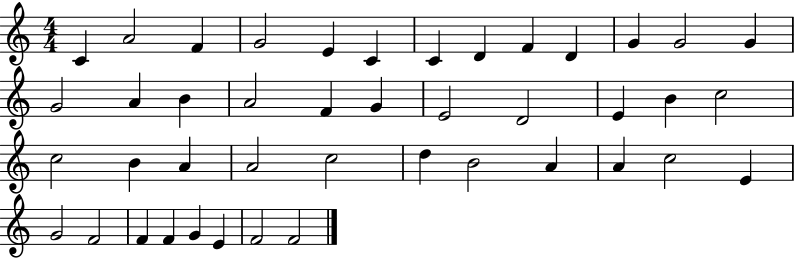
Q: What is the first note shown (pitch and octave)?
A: C4